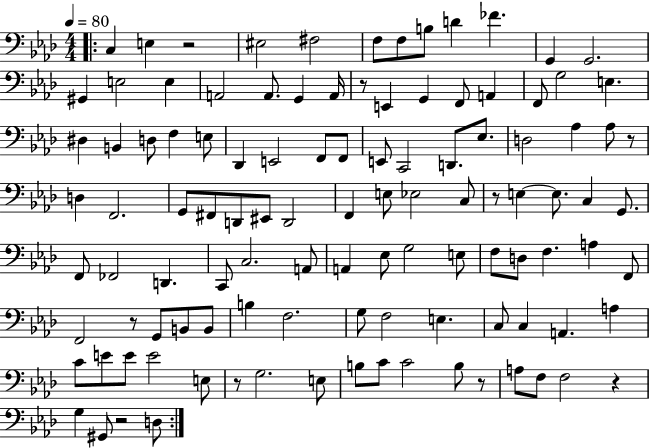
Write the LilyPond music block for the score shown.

{
  \clef bass
  \numericTimeSignature
  \time 4/4
  \key aes \major
  \tempo 4 = 80
  \repeat volta 2 { \bar ".|:" c4 e4 r2 | eis2 fis2 | f8 f8 b8 d'4 fes'4. | g,4 g,2. | \break gis,4 e2 e4 | a,2 a,8. g,4 a,16 | r8 e,4 g,4 f,8 a,4 | f,8 g2 e4. | \break dis4 b,4 d8 f4 e8 | des,4 e,2 f,8 f,8 | e,8 c,2 d,8. ees8. | d2 aes4 aes8 r8 | \break d4 f,2. | g,8 fis,8 d,8 eis,8 d,2 | f,4 e8 ees2 c8 | r8 e4~ e8. c4 g,8. | \break f,8 fes,2 d,4. | c,8 c2. a,8 | a,4 ees8 g2 e8 | f8 d8 f4. a4 f,8 | \break f,2 r8 g,8 b,8 b,8 | b4 f2. | g8 f2 e4. | c8 c4 a,4. a4 | \break c'8 e'8 e'8 e'2 e8 | r8 g2. e8 | b8 c'8 c'2 b8 r8 | a8 f8 f2 r4 | \break g4 gis,8 r2 d8 | }
}